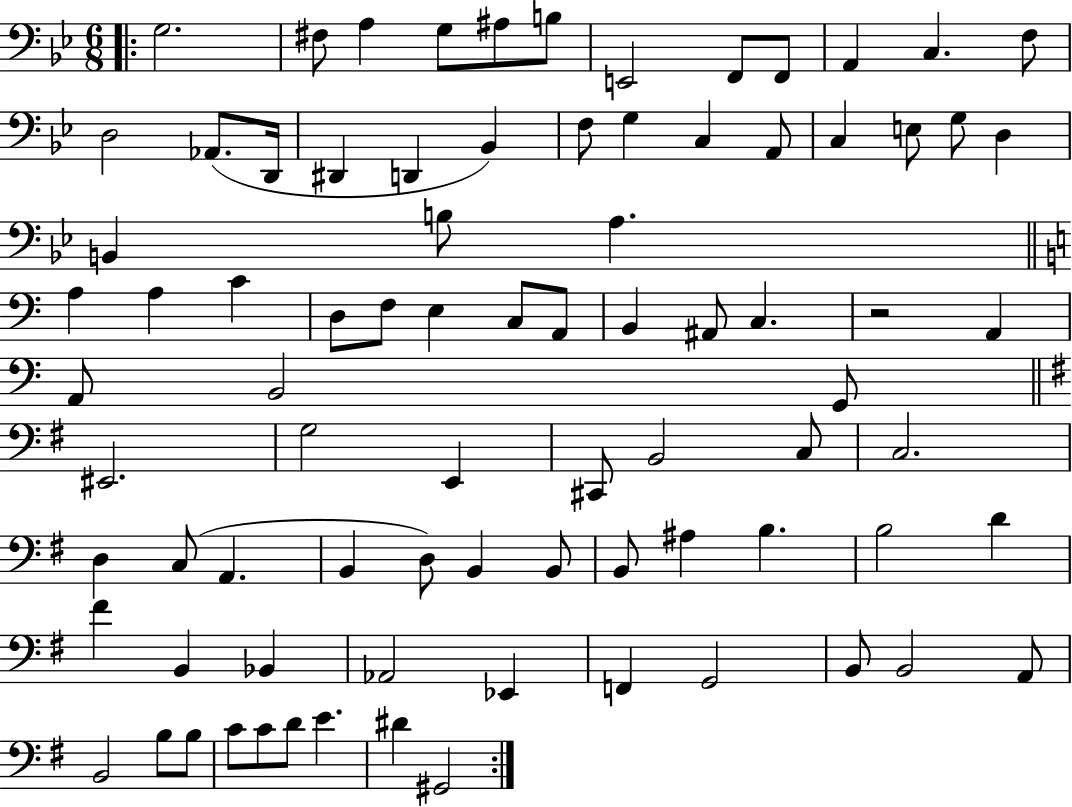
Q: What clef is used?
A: bass